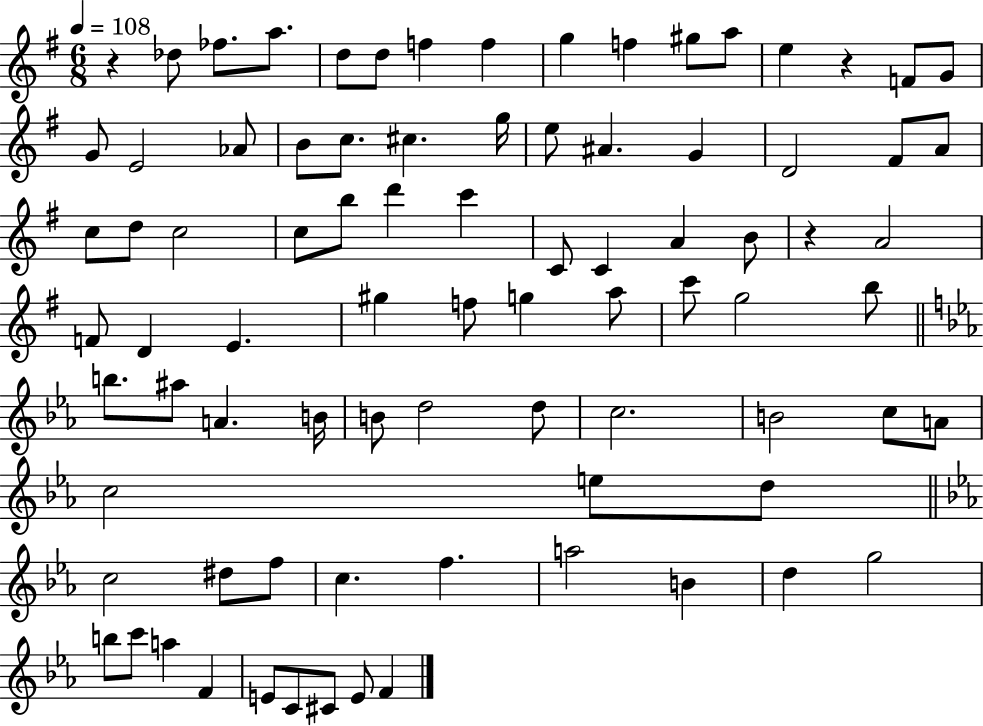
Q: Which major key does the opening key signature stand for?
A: G major